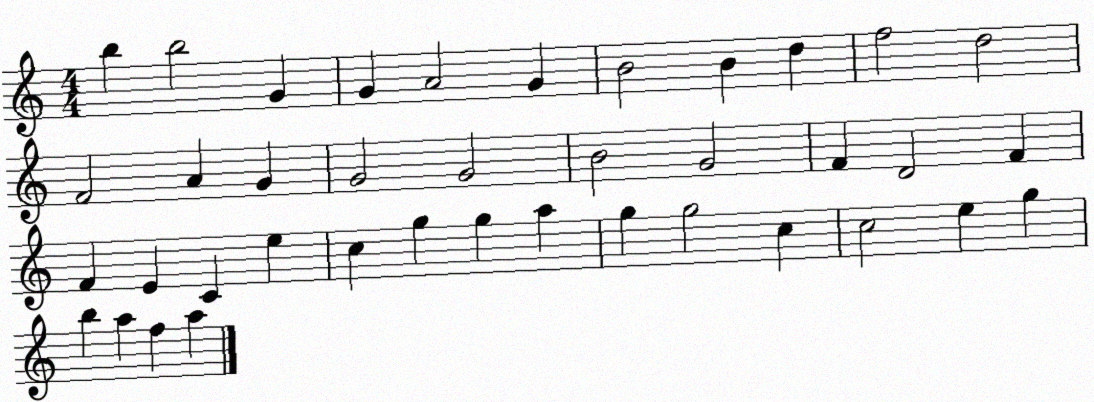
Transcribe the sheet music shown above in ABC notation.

X:1
T:
M:4/4
L:1/8
K:C
b2 b4 G2 | G2 A4 G2 | B4 B2 d2 | f4 d4 |
F4 A2 G2 | G4 G4 | B4 G4 | F2 D4 F2 |
F2 E2 C2 e2 | c2 g2 g2 a2 | g2 g4 c2 | c4 e2 g2 |
b2 a2 f2 a2 |]